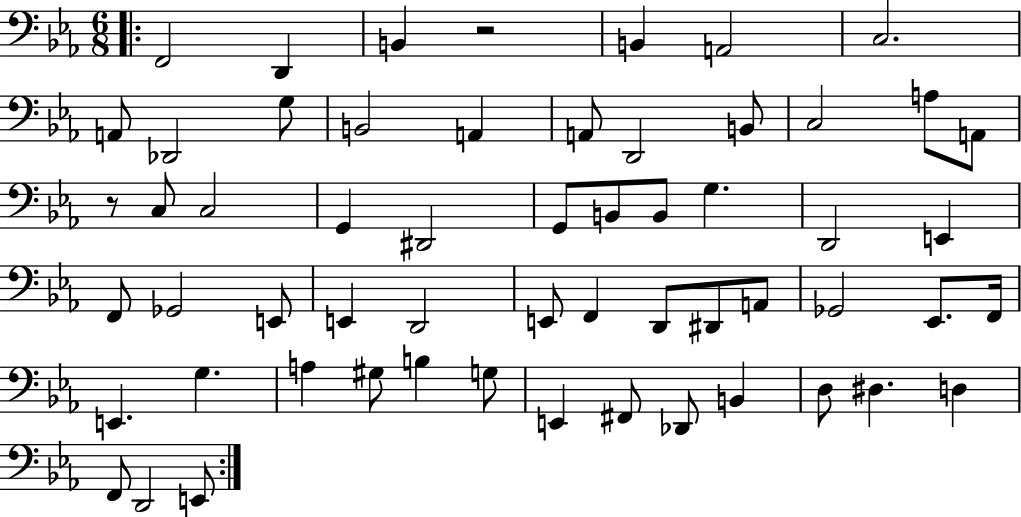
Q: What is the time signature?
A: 6/8